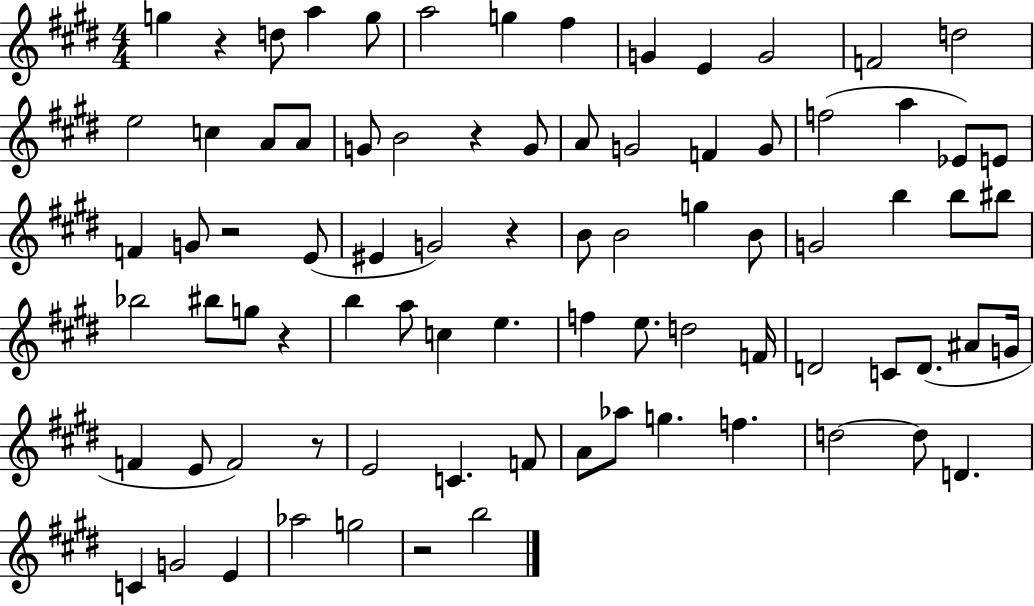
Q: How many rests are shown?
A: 7